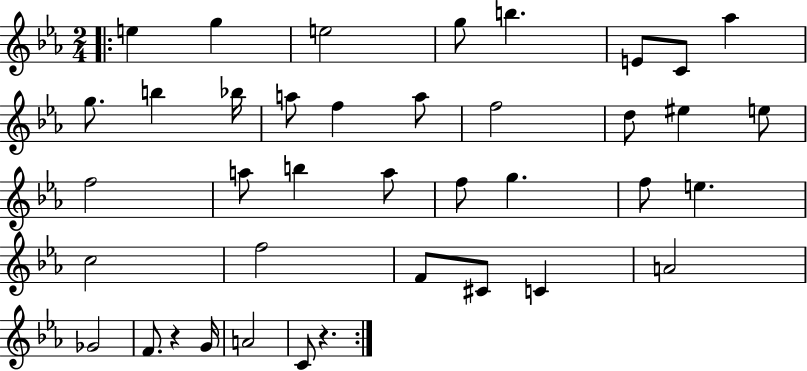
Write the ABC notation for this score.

X:1
T:
M:2/4
L:1/8
K:Eb
|: =e2 g2 | =e4 | g =b3 | =E C a2 |
g3/2 =b2 _b/2 | =a f2 =a | f4 | d ^e2 =e |
f4 | =a =b2 =a | f g3 | f =e3 |
c4 | f4 | F ^C =C2 | =A4 |
_G4 | F3/2 z2 G/2 | =A4 | C z3 :|